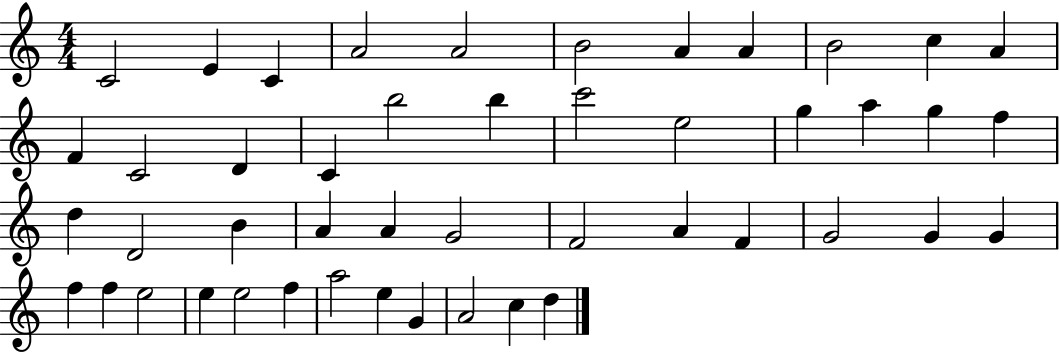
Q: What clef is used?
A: treble